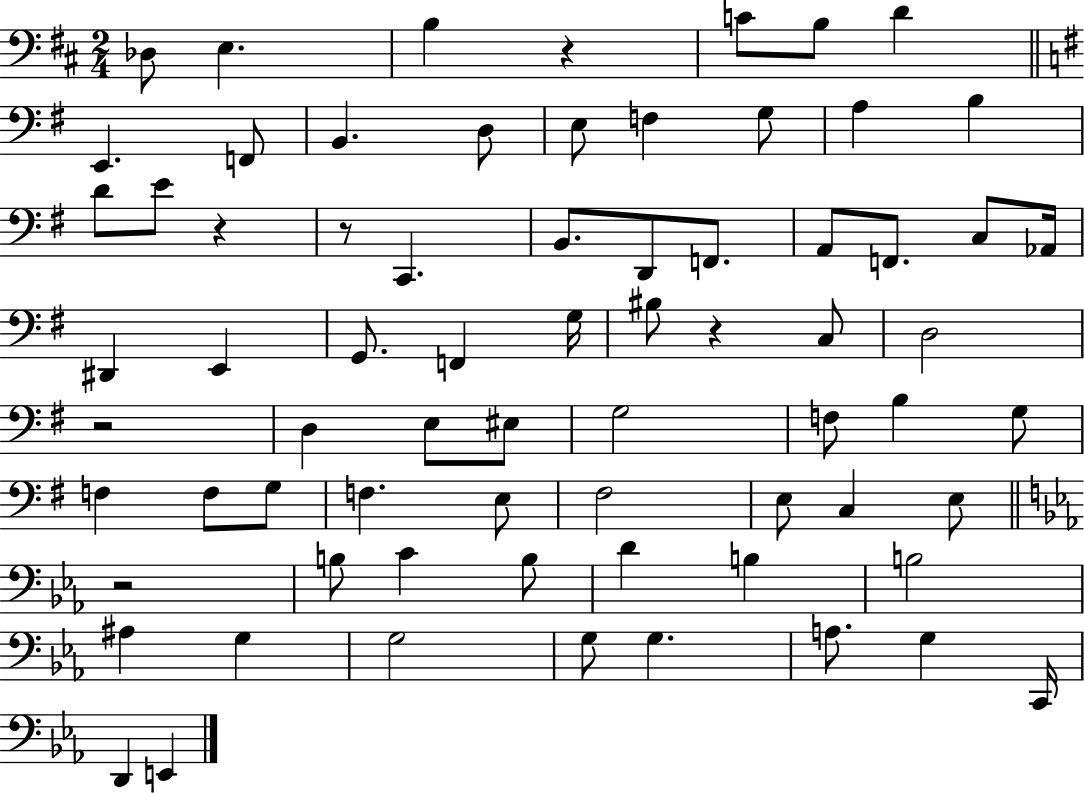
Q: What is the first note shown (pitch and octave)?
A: Db3